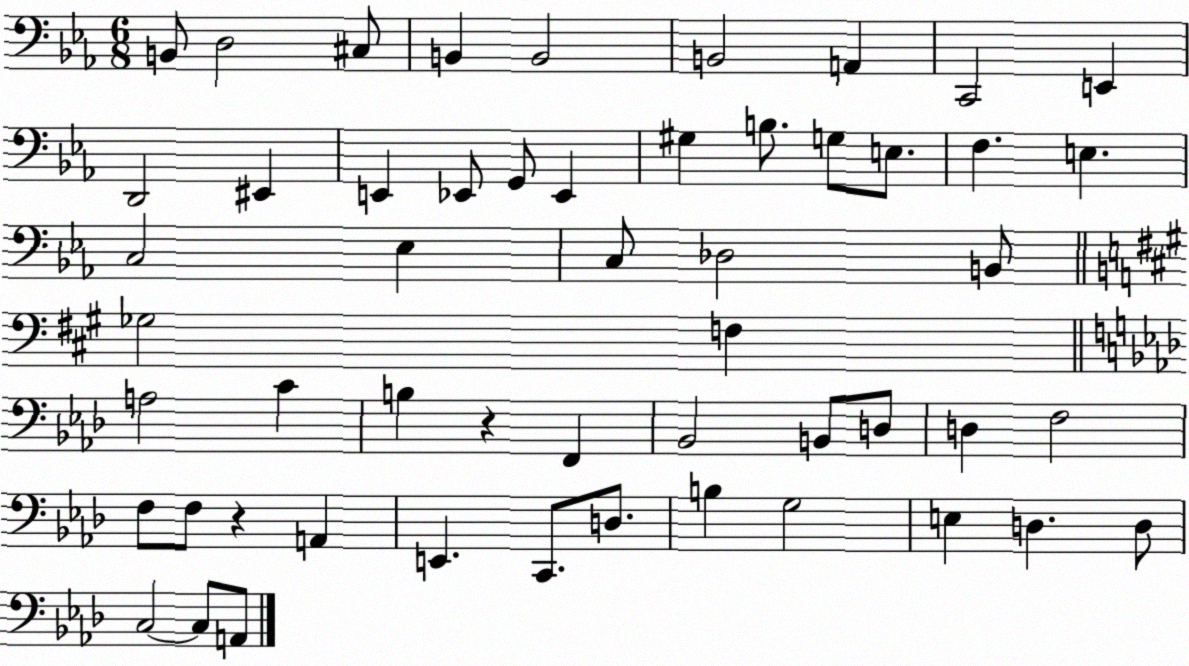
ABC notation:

X:1
T:
M:6/8
L:1/8
K:Eb clef=bass
=B,, D,4 ^C, | =B,,2 =B,,4 | =B,,4 =A,,2 | C,,4 =E,,2 |
D,,4 ^E,,2 | =E,,2 _E,, G,, _E,,2 | ^G,2 =B,3/2 =G, =E,3/2 | F,3 =E,3 |
C,4 E,2 | C, _D,4 =B,, ||
K:A clef=bass
_G,4 =F,2 ||
K:Ab clef=bass
=A,4 C2 | =B,2 z2 F,,2 | B,,4 =B,, =D, | =D,2 F,4 |
F, F, z2 =A,,2 | =E,,3 C,,3/2 =D,3/2 | =B,2 G,4 | =E,2 =D,3 =D, |
C,4- C, =A,, |]